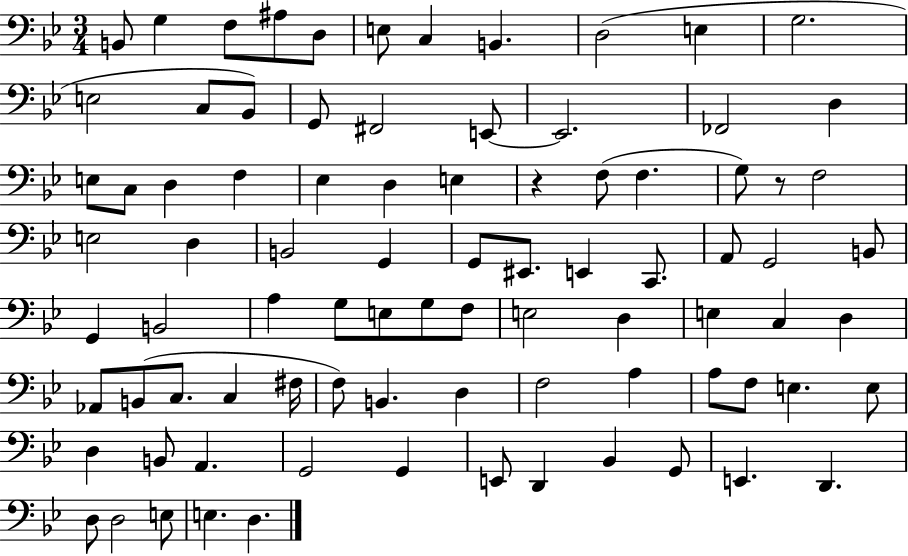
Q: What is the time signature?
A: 3/4